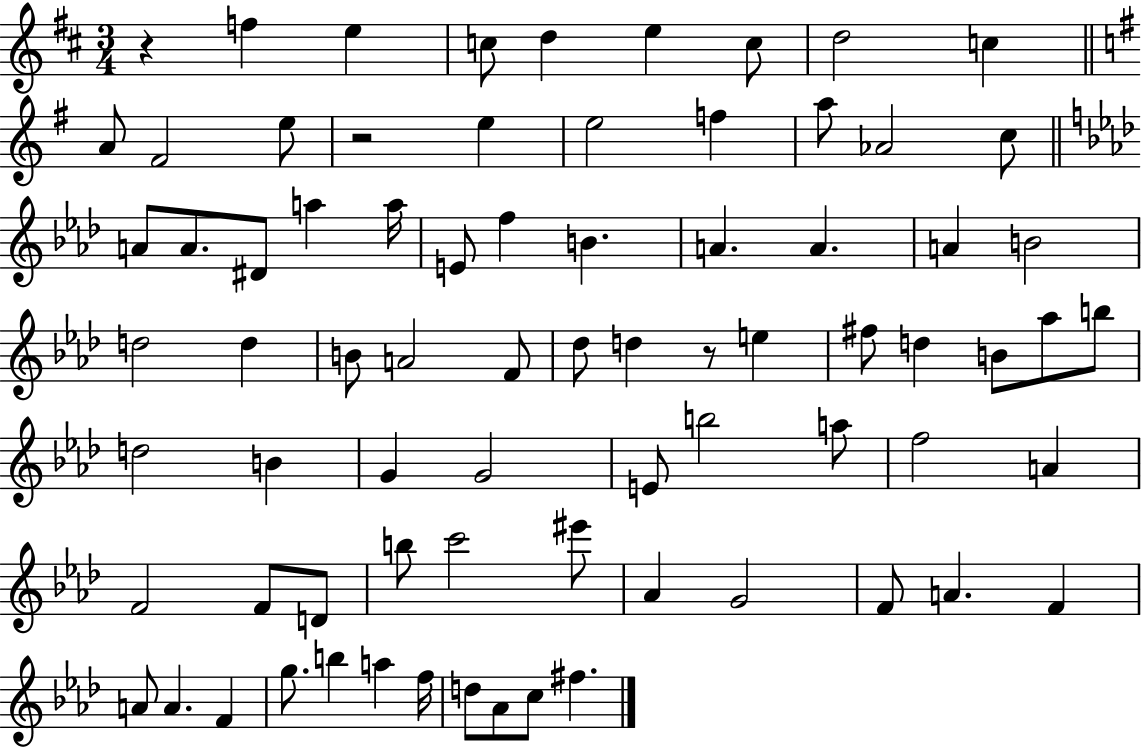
R/q F5/q E5/q C5/e D5/q E5/q C5/e D5/h C5/q A4/e F#4/h E5/e R/h E5/q E5/h F5/q A5/e Ab4/h C5/e A4/e A4/e. D#4/e A5/q A5/s E4/e F5/q B4/q. A4/q. A4/q. A4/q B4/h D5/h D5/q B4/e A4/h F4/e Db5/e D5/q R/e E5/q F#5/e D5/q B4/e Ab5/e B5/e D5/h B4/q G4/q G4/h E4/e B5/h A5/e F5/h A4/q F4/h F4/e D4/e B5/e C6/h E#6/e Ab4/q G4/h F4/e A4/q. F4/q A4/e A4/q. F4/q G5/e. B5/q A5/q F5/s D5/e Ab4/e C5/e F#5/q.